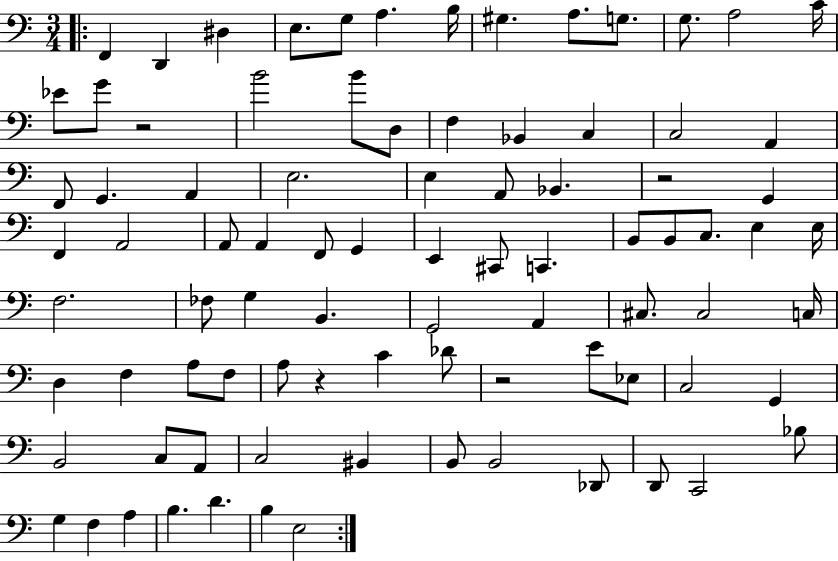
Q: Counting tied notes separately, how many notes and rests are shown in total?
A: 87